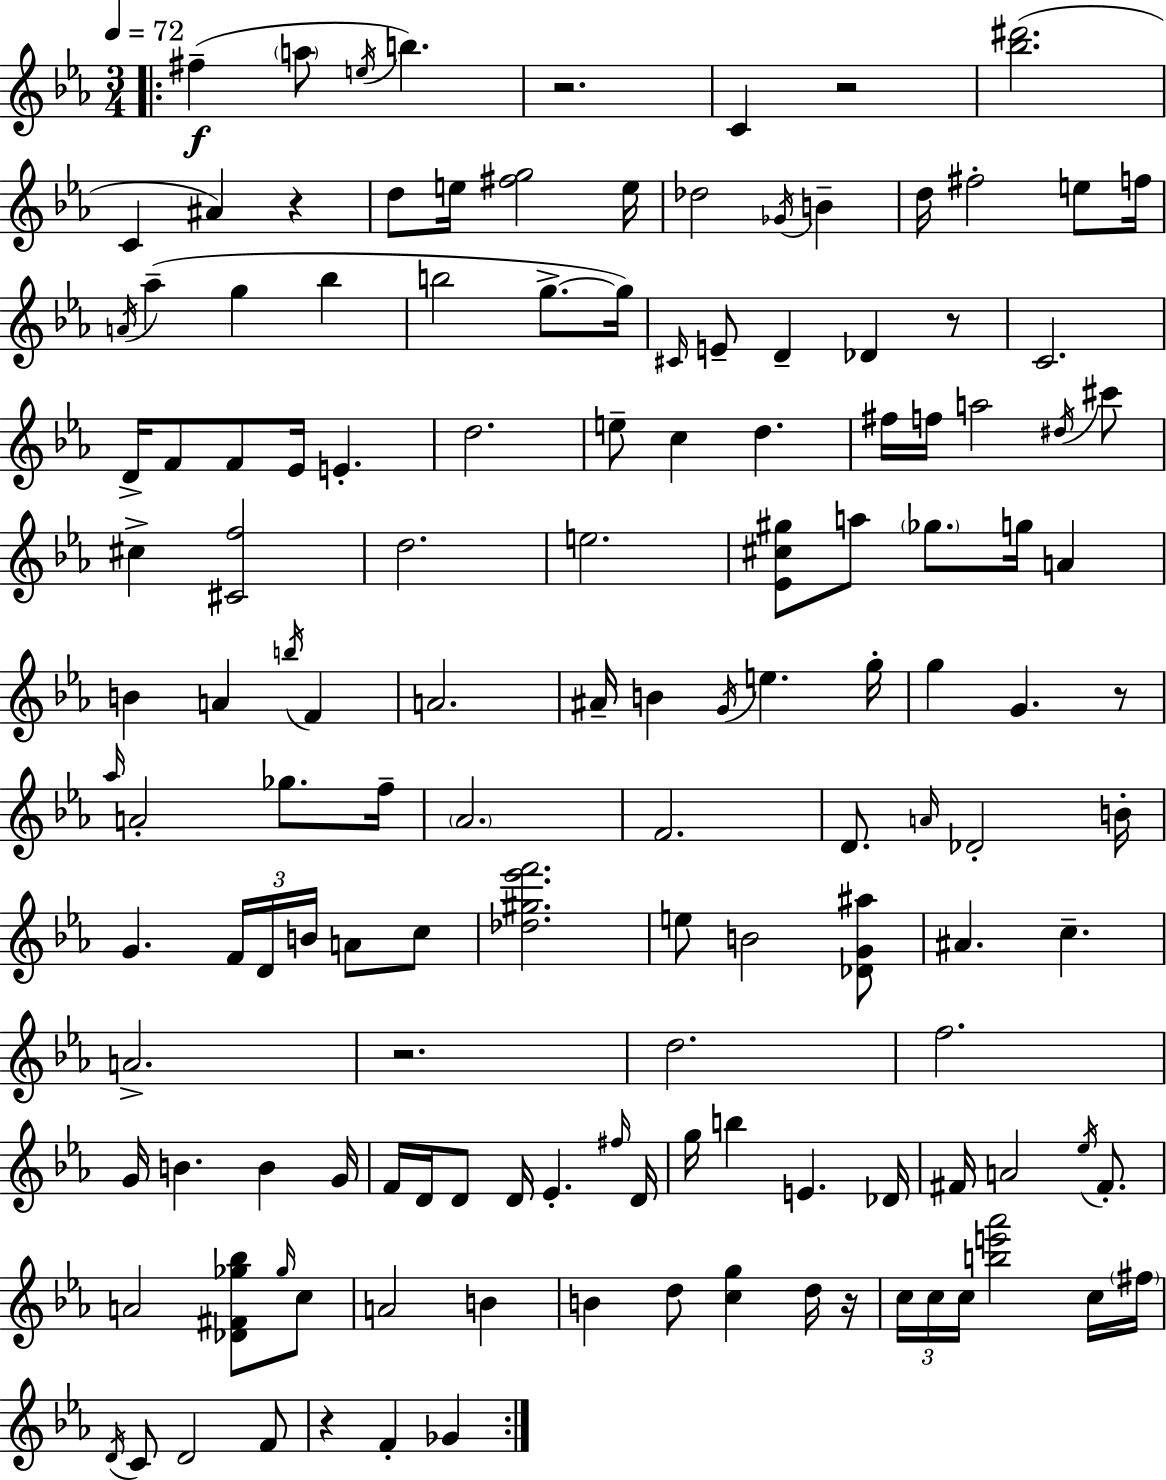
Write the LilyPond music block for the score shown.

{
  \clef treble
  \numericTimeSignature
  \time 3/4
  \key ees \major
  \tempo 4 = 72
  \repeat volta 2 { \bar ".|:" fis''4--(\f \parenthesize a''8 \acciaccatura { e''16 } b''4.) | r2. | c'4 r2 | <bes'' dis'''>2.( | \break c'4 ais'4) r4 | d''8 e''16 <fis'' g''>2 e''16 | des''2 \acciaccatura { ges'16 } b'4-- | d''16 fis''2-. e''8 f''16 | \break \acciaccatura { a'16 } aes''4--( g''4 bes''4 | b''2 g''8.->~ g''16) | \grace { cis'16 } e'8-- d'4-- des'4 r8 | c'2. | \break d'16-> f'8 f'8 ees'16 e'4.-. | d''2. | e''8-- c''4 d''4. | fis''16 f''16 a''2 \acciaccatura { dis''16 } cis'''8 | \break cis''4-> <cis' f''>2 | d''2. | e''2. | <ees' cis'' gis''>8 a''8 \parenthesize ges''8. g''16 a'4 | \break b'4 a'4 \acciaccatura { b''16 } f'4 | a'2. | ais'16-- b'4 \acciaccatura { g'16 } e''4. g''16-. | g''4 g'4. r8 | \break \grace { aes''16 } a'2-. ges''8. f''16-- | \parenthesize aes'2. | f'2. | d'8. \grace { a'16 } des'2-. b'16-. | \break g'4. \tuplet 3/2 { f'16 d'16 b'16 } a'8 c''8 | <des'' gis'' ees''' f'''>2. | e''8 b'2 <des' g' ais''>8 | ais'4. c''4.-- | \break a'2.-> | r2. | d''2. | f''2. | \break g'16 b'4. b'4 g'16 | f'16 d'16 d'8 d'16 ees'4.-. \grace { fis''16 } d'16 | g''16 b''4 e'4. des'16 | fis'16 a'2 \acciaccatura { ees''16 } fis'8.-. | \break a'2 <des' fis' ges'' bes''>8 \grace { ges''16 } c''8 | a'2 b'4 | b'4 d''8 <c'' g''>4 d''16 r16 | \tuplet 3/2 { c''16 c''16 c''16 } <b'' e''' aes'''>2 c''16 \parenthesize fis''16 | \break \acciaccatura { d'16 } c'8 d'2 f'8 | r4 f'4-. ges'4 | }
}